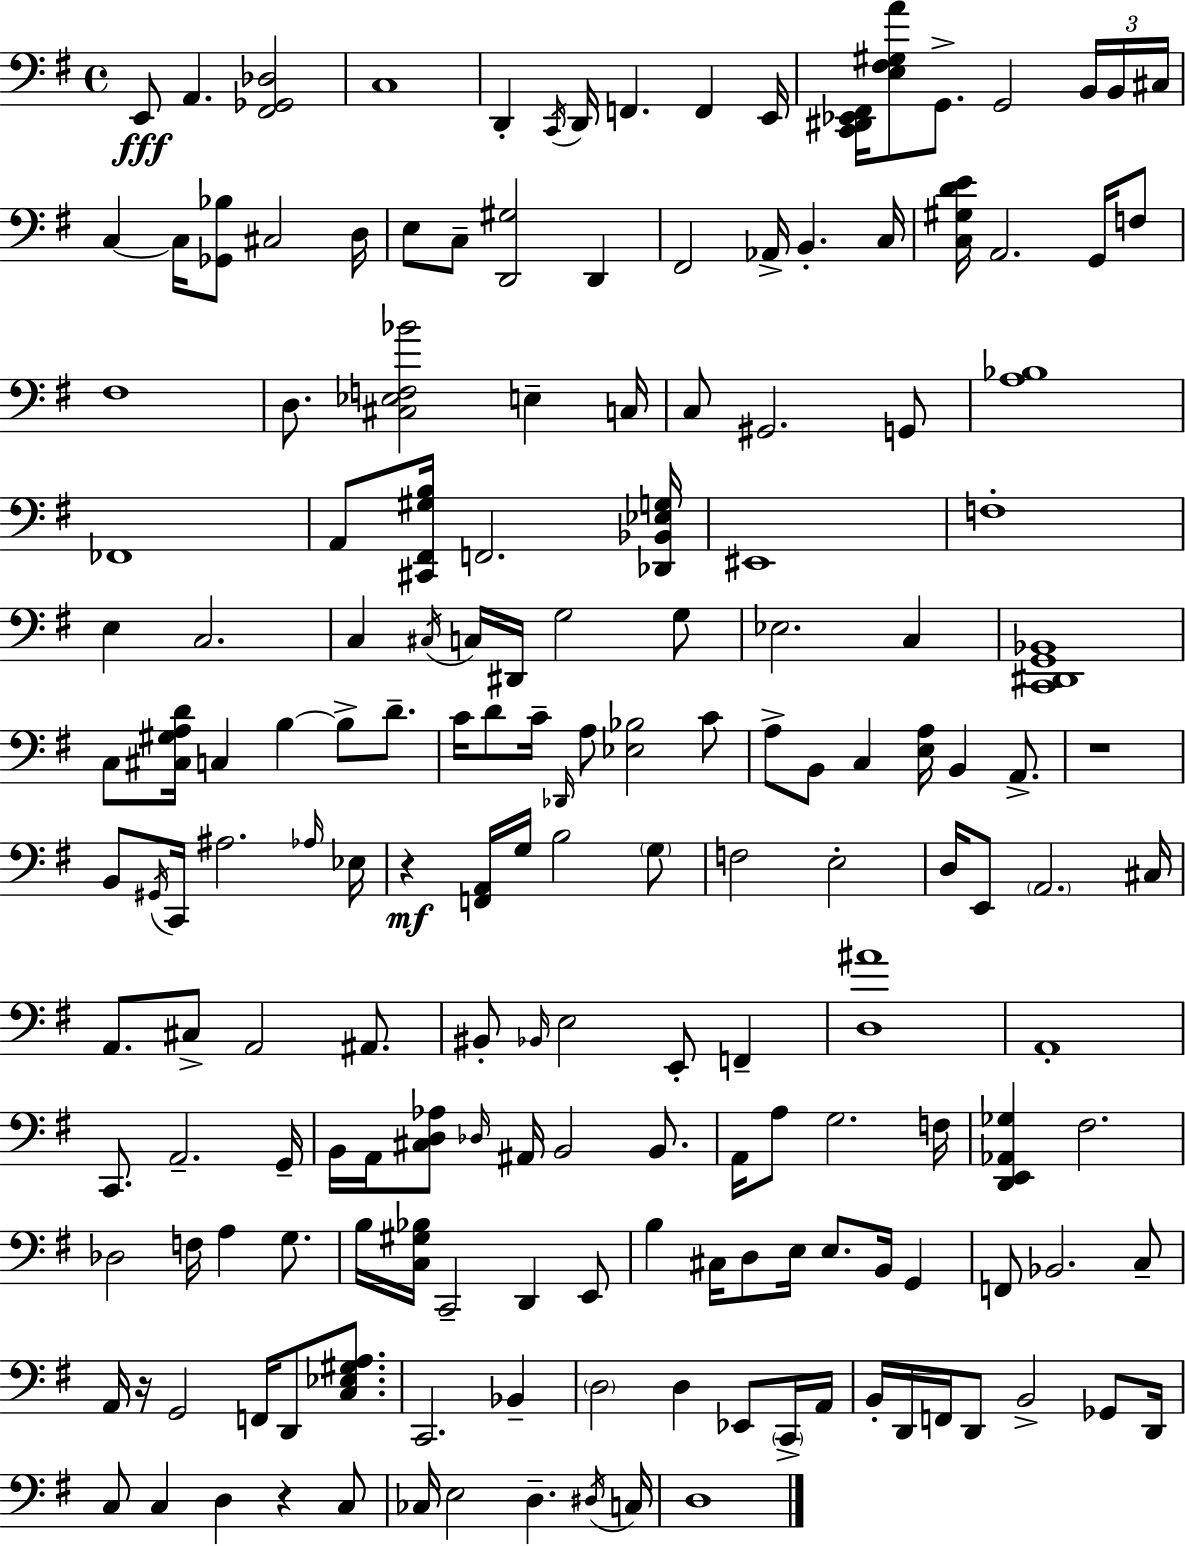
{
  \clef bass
  \time 4/4
  \defaultTimeSignature
  \key e \minor
  e,8\fff a,4. <fis, ges, des>2 | c1 | d,4-. \acciaccatura { c,16 } d,16 f,4. f,4 e,16 | <c, dis, ees, fis,>16 <e fis gis a'>8 g,8.-> g,2 \tuplet 3/2 { b,16 b,16 cis16 } | \break c4~ c16 <ges, bes>8 cis2 d16 | e8 c8-- <d, gis>2 d,4 | fis,2 aes,16-> b,4.-. c16 | <c gis d' e'>16 a,2. g,16 f8 | \break fis1 | d8. <cis ees f bes'>2 e4-- c16 | c8 gis,2. g,8 | <a bes>1 | \break fes,1 | a,8 <cis, fis, gis b>16 f,2. <des, bes, ees g>16 | eis,1 | f1-. | \break e4 c2. | c4 \acciaccatura { cis16 } c16 dis,16 g2 g8 | ees2. c4 | <c, dis, g, bes,>1 | \break c8 <cis gis a d'>16 c4 b4~ b8-> d'8.-- | c'16 d'8 c'16-- \grace { des,16 } a8 <ees bes>2 c'8 | a8-> b,8 c4 <e a>16 b,4 a,8.-> | r1 | \break b,8 \acciaccatura { gis,16 } c,16 ais2. \grace { aes16 } ees16 | r4\mf <f, a,>16 g16 b2 \parenthesize g8 | f2 e2-. | d16 e,8 \parenthesize a,2. cis16 | \break a,8. cis8-> a,2 ais,8. | bis,8-. \grace { bes,16 } e2 e,8-. f,4-- | <d ais'>1 | a,1-. | \break c,8. a,2.-- g,16-- | b,16 a,16 <cis d aes>8 \grace { des16 } ais,16 b,2 b,8. | a,16 a8 g2. f16 | <d, e, aes, ges>4 fis2. | \break des2 f16 a4 g8. | b16 <c gis bes>16 c,2-- d,4 e,8 | b4 cis16 d8 e16 e8. b,16 g,4 | f,8 bes,2. c8-- | \break a,16 r16 g,2 f,16 d,8 <c ees gis a>8. | c,2. bes,4-- | \parenthesize d2 d4 ees,8 \parenthesize c,16-> a,16 | b,16-. d,16 f,16 d,8 b,2-> ges,8 d,16 | \break c8 c4 d4 r4 c8 | ces16 e2 d4.-- \acciaccatura { dis16 } c16 | d1 | \bar "|."
}